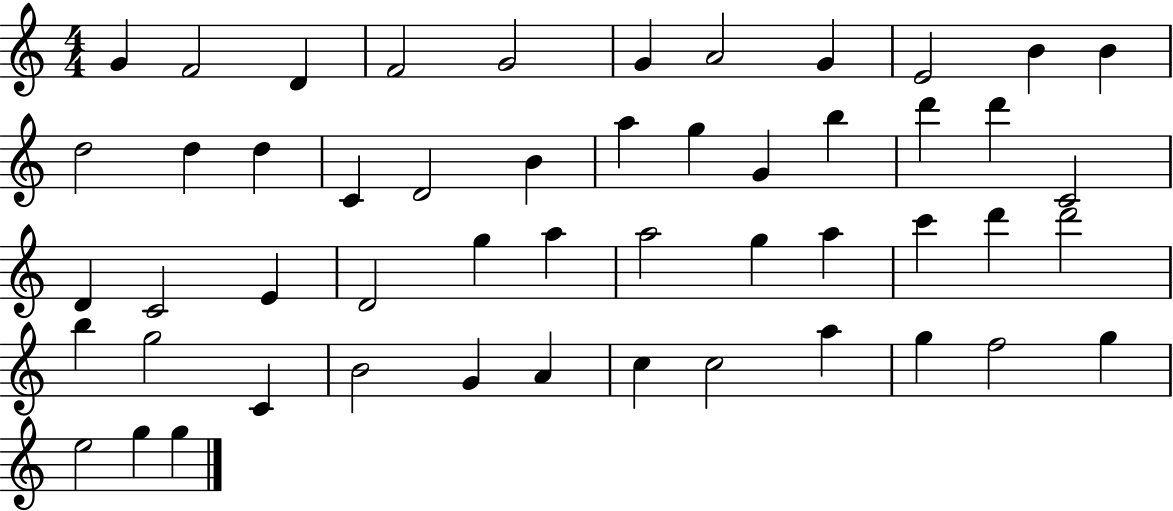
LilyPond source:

{
  \clef treble
  \numericTimeSignature
  \time 4/4
  \key c \major
  g'4 f'2 d'4 | f'2 g'2 | g'4 a'2 g'4 | e'2 b'4 b'4 | \break d''2 d''4 d''4 | c'4 d'2 b'4 | a''4 g''4 g'4 b''4 | d'''4 d'''4 c'2 | \break d'4 c'2 e'4 | d'2 g''4 a''4 | a''2 g''4 a''4 | c'''4 d'''4 d'''2 | \break b''4 g''2 c'4 | b'2 g'4 a'4 | c''4 c''2 a''4 | g''4 f''2 g''4 | \break e''2 g''4 g''4 | \bar "|."
}